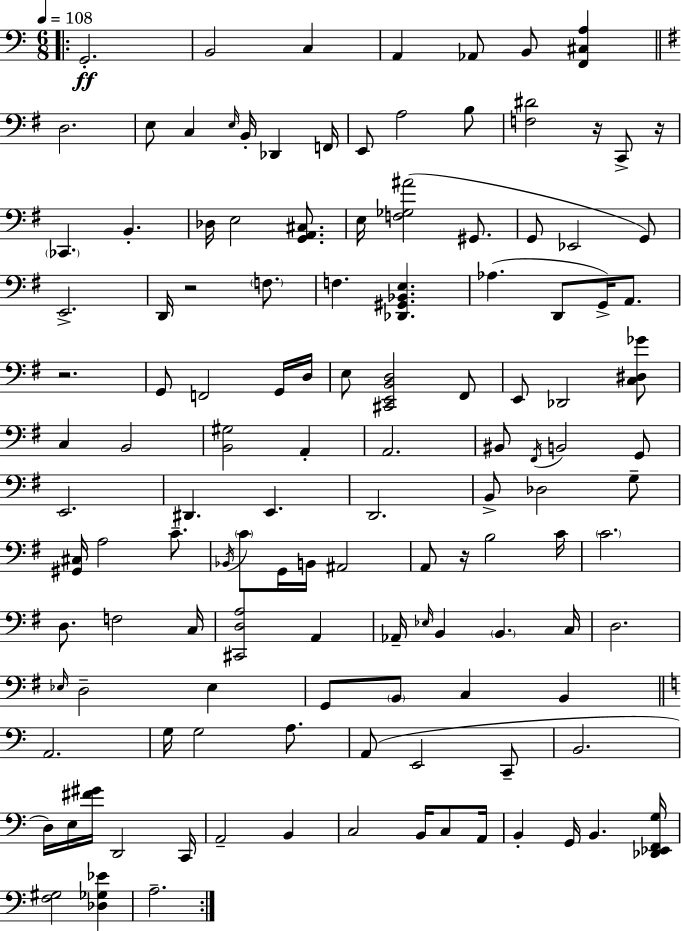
{
  \clef bass
  \numericTimeSignature
  \time 6/8
  \key c \major
  \tempo 4 = 108
  \repeat volta 2 { \bar ".|:" g,2.-.\ff | b,2 c4 | a,4 aes,8 b,8 <f, cis a>4 | \bar "||" \break \key g \major d2. | e8 c4 \grace { e16 } b,16-. des,4 f,16 | e,8 a2 b8 | <f dis'>2 r16 c,8-> r16 | \break \parenthesize ces,4. b,4.-. | des16 e2 <g, a, cis>8. | e16 <f ges ais'>2( gis,8. | g,8 ees,2 g,8) | \break e,2.-> | d,16 r2 \parenthesize f8. | f4. <des, gis, bes, e>4. | aes4.( d,8 g,16->) a,8. | \break r2. | g,8 f,2 g,16 d16 | e8 <cis, e, b, d>2 fis,8 | e,8 des,2 <c dis ges'>8 | \break c4 b,2 | <b, gis>2 a,4-. | a,2. | bis,8 \acciaccatura { fis,16 } b,2 g,8 | \break e,2. | dis,4. e,4. | d,2. | b,8-> des2 g8-- | \break <gis, cis>16 a2 c'8.-- | \acciaccatura { bes,16 } \parenthesize c'8 g,16 b,16 ais,2 | a,8 r16 b2 c'16 | \parenthesize c'2. | \break d8. f2 c16 | <cis, d a>2 a,4 | aes,16-- \grace { ees16 } b,4 \parenthesize b,4. c16 | d2. | \break \grace { ees16 } d2-- ees4 | g,8 \parenthesize b,8 c4 b,4 | \bar "||" \break \key a \minor a,2. | g16 g2 a8. | a,8( e,2 c,8-- | b,2. | \break d16) e16 <fis' gis'>16 d,2 c,16 | a,2-- b,4 | c2 b,16 c8 a,16 | b,4-. g,16 b,4. <des, ees, f, g>16 | \break <f gis>2 <des ges ees'>4 | a2.-- | }
}